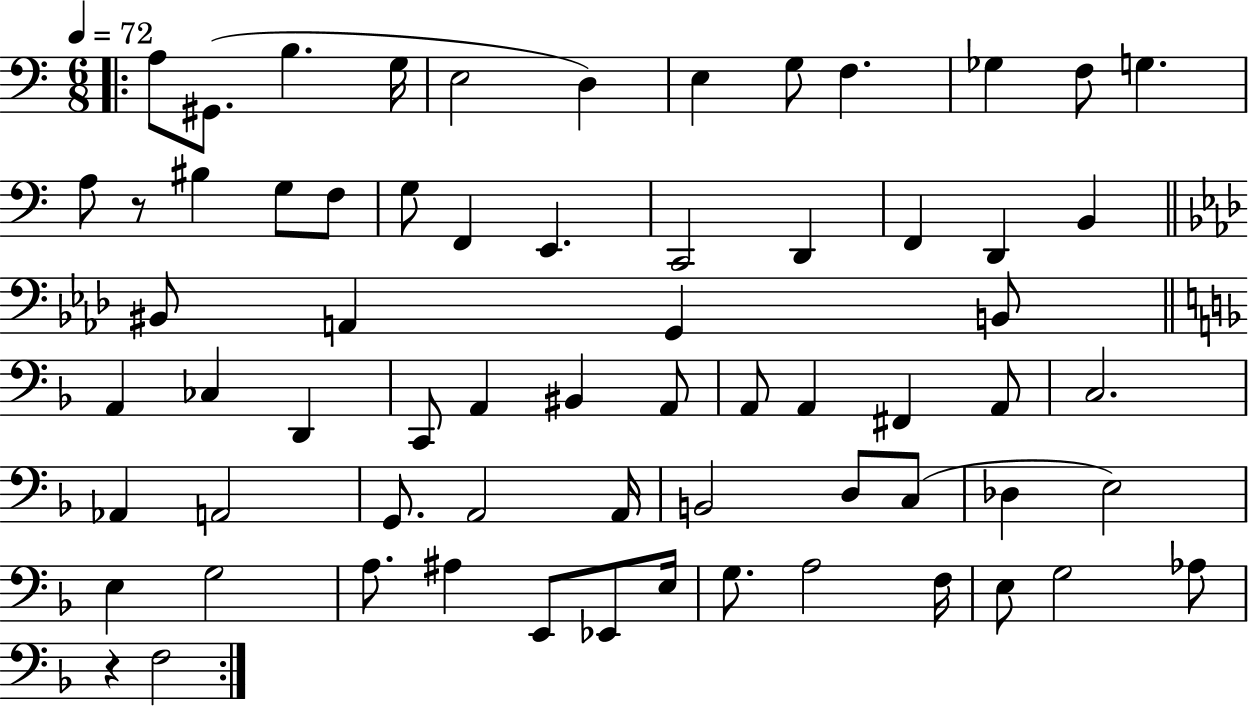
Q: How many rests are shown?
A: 2